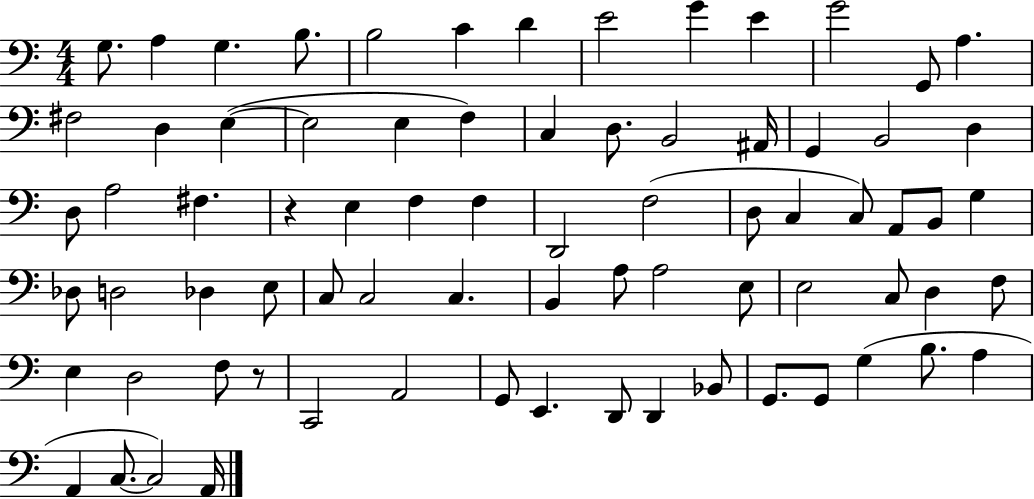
G3/e. A3/q G3/q. B3/e. B3/h C4/q D4/q E4/h G4/q E4/q G4/h G2/e A3/q. F#3/h D3/q E3/q E3/h E3/q F3/q C3/q D3/e. B2/h A#2/s G2/q B2/h D3/q D3/e A3/h F#3/q. R/q E3/q F3/q F3/q D2/h F3/h D3/e C3/q C3/e A2/e B2/e G3/q Db3/e D3/h Db3/q E3/e C3/e C3/h C3/q. B2/q A3/e A3/h E3/e E3/h C3/e D3/q F3/e E3/q D3/h F3/e R/e C2/h A2/h G2/e E2/q. D2/e D2/q Bb2/e G2/e. G2/e G3/q B3/e. A3/q A2/q C3/e. C3/h A2/s